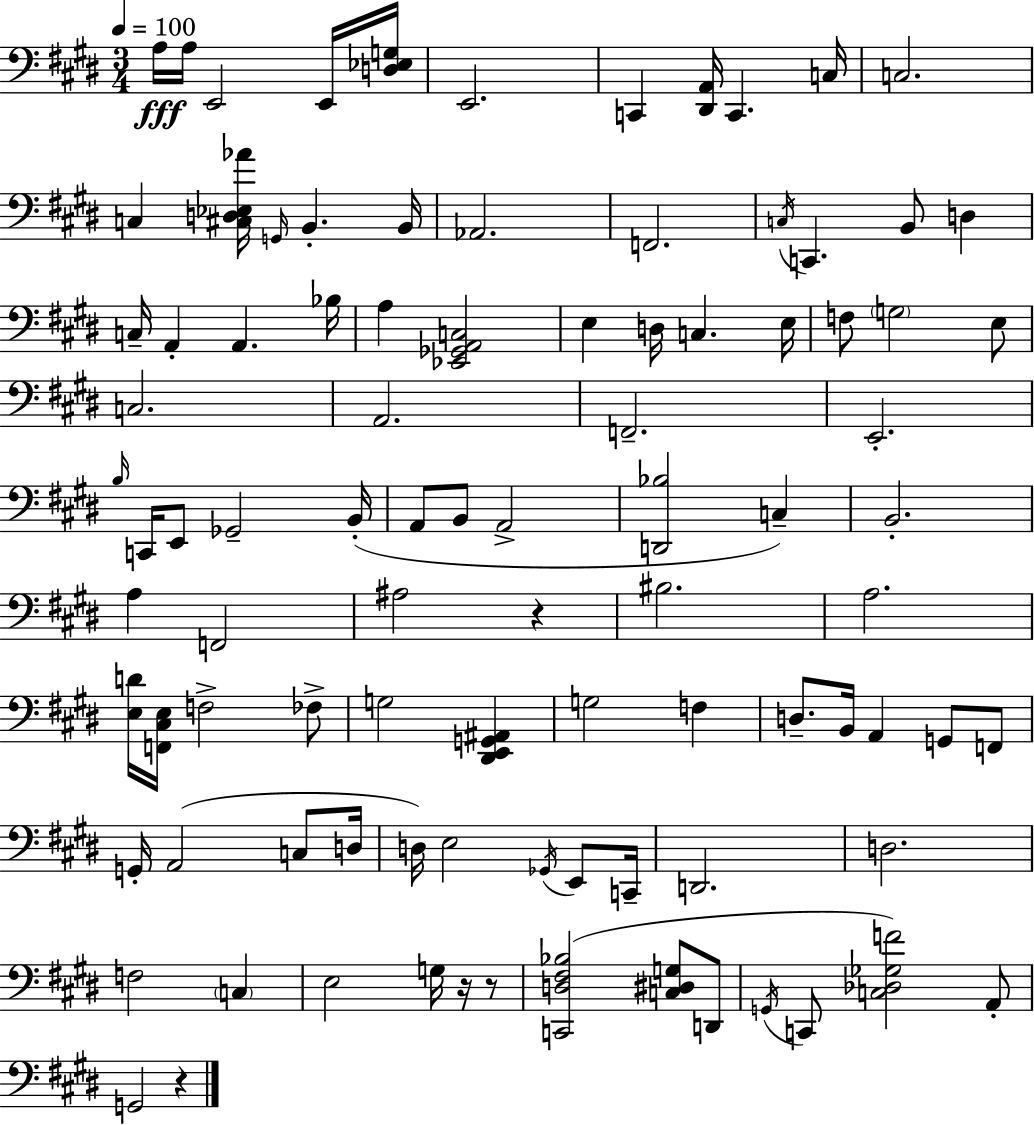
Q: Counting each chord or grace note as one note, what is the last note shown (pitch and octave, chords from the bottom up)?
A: G2